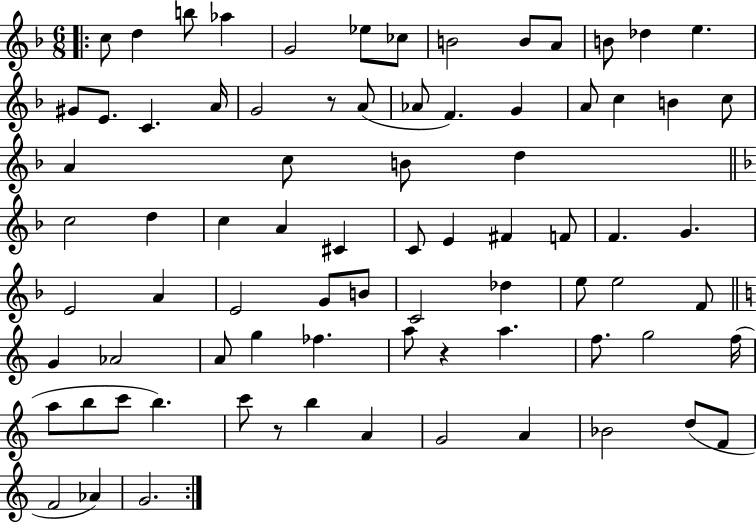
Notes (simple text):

C5/e D5/q B5/e Ab5/q G4/h Eb5/e Cb5/e B4/h B4/e A4/e B4/e Db5/q E5/q. G#4/e E4/e. C4/q. A4/s G4/h R/e A4/e Ab4/e F4/q. G4/q A4/e C5/q B4/q C5/e A4/q C5/e B4/e D5/q C5/h D5/q C5/q A4/q C#4/q C4/e E4/q F#4/q F4/e F4/q. G4/q. E4/h A4/q E4/h G4/e B4/e C4/h Db5/q E5/e E5/h F4/e G4/q Ab4/h A4/e G5/q Fb5/q. A5/e R/q A5/q. F5/e. G5/h F5/s A5/e B5/e C6/e B5/q. C6/e R/e B5/q A4/q G4/h A4/q Bb4/h D5/e F4/e F4/h Ab4/q G4/h.